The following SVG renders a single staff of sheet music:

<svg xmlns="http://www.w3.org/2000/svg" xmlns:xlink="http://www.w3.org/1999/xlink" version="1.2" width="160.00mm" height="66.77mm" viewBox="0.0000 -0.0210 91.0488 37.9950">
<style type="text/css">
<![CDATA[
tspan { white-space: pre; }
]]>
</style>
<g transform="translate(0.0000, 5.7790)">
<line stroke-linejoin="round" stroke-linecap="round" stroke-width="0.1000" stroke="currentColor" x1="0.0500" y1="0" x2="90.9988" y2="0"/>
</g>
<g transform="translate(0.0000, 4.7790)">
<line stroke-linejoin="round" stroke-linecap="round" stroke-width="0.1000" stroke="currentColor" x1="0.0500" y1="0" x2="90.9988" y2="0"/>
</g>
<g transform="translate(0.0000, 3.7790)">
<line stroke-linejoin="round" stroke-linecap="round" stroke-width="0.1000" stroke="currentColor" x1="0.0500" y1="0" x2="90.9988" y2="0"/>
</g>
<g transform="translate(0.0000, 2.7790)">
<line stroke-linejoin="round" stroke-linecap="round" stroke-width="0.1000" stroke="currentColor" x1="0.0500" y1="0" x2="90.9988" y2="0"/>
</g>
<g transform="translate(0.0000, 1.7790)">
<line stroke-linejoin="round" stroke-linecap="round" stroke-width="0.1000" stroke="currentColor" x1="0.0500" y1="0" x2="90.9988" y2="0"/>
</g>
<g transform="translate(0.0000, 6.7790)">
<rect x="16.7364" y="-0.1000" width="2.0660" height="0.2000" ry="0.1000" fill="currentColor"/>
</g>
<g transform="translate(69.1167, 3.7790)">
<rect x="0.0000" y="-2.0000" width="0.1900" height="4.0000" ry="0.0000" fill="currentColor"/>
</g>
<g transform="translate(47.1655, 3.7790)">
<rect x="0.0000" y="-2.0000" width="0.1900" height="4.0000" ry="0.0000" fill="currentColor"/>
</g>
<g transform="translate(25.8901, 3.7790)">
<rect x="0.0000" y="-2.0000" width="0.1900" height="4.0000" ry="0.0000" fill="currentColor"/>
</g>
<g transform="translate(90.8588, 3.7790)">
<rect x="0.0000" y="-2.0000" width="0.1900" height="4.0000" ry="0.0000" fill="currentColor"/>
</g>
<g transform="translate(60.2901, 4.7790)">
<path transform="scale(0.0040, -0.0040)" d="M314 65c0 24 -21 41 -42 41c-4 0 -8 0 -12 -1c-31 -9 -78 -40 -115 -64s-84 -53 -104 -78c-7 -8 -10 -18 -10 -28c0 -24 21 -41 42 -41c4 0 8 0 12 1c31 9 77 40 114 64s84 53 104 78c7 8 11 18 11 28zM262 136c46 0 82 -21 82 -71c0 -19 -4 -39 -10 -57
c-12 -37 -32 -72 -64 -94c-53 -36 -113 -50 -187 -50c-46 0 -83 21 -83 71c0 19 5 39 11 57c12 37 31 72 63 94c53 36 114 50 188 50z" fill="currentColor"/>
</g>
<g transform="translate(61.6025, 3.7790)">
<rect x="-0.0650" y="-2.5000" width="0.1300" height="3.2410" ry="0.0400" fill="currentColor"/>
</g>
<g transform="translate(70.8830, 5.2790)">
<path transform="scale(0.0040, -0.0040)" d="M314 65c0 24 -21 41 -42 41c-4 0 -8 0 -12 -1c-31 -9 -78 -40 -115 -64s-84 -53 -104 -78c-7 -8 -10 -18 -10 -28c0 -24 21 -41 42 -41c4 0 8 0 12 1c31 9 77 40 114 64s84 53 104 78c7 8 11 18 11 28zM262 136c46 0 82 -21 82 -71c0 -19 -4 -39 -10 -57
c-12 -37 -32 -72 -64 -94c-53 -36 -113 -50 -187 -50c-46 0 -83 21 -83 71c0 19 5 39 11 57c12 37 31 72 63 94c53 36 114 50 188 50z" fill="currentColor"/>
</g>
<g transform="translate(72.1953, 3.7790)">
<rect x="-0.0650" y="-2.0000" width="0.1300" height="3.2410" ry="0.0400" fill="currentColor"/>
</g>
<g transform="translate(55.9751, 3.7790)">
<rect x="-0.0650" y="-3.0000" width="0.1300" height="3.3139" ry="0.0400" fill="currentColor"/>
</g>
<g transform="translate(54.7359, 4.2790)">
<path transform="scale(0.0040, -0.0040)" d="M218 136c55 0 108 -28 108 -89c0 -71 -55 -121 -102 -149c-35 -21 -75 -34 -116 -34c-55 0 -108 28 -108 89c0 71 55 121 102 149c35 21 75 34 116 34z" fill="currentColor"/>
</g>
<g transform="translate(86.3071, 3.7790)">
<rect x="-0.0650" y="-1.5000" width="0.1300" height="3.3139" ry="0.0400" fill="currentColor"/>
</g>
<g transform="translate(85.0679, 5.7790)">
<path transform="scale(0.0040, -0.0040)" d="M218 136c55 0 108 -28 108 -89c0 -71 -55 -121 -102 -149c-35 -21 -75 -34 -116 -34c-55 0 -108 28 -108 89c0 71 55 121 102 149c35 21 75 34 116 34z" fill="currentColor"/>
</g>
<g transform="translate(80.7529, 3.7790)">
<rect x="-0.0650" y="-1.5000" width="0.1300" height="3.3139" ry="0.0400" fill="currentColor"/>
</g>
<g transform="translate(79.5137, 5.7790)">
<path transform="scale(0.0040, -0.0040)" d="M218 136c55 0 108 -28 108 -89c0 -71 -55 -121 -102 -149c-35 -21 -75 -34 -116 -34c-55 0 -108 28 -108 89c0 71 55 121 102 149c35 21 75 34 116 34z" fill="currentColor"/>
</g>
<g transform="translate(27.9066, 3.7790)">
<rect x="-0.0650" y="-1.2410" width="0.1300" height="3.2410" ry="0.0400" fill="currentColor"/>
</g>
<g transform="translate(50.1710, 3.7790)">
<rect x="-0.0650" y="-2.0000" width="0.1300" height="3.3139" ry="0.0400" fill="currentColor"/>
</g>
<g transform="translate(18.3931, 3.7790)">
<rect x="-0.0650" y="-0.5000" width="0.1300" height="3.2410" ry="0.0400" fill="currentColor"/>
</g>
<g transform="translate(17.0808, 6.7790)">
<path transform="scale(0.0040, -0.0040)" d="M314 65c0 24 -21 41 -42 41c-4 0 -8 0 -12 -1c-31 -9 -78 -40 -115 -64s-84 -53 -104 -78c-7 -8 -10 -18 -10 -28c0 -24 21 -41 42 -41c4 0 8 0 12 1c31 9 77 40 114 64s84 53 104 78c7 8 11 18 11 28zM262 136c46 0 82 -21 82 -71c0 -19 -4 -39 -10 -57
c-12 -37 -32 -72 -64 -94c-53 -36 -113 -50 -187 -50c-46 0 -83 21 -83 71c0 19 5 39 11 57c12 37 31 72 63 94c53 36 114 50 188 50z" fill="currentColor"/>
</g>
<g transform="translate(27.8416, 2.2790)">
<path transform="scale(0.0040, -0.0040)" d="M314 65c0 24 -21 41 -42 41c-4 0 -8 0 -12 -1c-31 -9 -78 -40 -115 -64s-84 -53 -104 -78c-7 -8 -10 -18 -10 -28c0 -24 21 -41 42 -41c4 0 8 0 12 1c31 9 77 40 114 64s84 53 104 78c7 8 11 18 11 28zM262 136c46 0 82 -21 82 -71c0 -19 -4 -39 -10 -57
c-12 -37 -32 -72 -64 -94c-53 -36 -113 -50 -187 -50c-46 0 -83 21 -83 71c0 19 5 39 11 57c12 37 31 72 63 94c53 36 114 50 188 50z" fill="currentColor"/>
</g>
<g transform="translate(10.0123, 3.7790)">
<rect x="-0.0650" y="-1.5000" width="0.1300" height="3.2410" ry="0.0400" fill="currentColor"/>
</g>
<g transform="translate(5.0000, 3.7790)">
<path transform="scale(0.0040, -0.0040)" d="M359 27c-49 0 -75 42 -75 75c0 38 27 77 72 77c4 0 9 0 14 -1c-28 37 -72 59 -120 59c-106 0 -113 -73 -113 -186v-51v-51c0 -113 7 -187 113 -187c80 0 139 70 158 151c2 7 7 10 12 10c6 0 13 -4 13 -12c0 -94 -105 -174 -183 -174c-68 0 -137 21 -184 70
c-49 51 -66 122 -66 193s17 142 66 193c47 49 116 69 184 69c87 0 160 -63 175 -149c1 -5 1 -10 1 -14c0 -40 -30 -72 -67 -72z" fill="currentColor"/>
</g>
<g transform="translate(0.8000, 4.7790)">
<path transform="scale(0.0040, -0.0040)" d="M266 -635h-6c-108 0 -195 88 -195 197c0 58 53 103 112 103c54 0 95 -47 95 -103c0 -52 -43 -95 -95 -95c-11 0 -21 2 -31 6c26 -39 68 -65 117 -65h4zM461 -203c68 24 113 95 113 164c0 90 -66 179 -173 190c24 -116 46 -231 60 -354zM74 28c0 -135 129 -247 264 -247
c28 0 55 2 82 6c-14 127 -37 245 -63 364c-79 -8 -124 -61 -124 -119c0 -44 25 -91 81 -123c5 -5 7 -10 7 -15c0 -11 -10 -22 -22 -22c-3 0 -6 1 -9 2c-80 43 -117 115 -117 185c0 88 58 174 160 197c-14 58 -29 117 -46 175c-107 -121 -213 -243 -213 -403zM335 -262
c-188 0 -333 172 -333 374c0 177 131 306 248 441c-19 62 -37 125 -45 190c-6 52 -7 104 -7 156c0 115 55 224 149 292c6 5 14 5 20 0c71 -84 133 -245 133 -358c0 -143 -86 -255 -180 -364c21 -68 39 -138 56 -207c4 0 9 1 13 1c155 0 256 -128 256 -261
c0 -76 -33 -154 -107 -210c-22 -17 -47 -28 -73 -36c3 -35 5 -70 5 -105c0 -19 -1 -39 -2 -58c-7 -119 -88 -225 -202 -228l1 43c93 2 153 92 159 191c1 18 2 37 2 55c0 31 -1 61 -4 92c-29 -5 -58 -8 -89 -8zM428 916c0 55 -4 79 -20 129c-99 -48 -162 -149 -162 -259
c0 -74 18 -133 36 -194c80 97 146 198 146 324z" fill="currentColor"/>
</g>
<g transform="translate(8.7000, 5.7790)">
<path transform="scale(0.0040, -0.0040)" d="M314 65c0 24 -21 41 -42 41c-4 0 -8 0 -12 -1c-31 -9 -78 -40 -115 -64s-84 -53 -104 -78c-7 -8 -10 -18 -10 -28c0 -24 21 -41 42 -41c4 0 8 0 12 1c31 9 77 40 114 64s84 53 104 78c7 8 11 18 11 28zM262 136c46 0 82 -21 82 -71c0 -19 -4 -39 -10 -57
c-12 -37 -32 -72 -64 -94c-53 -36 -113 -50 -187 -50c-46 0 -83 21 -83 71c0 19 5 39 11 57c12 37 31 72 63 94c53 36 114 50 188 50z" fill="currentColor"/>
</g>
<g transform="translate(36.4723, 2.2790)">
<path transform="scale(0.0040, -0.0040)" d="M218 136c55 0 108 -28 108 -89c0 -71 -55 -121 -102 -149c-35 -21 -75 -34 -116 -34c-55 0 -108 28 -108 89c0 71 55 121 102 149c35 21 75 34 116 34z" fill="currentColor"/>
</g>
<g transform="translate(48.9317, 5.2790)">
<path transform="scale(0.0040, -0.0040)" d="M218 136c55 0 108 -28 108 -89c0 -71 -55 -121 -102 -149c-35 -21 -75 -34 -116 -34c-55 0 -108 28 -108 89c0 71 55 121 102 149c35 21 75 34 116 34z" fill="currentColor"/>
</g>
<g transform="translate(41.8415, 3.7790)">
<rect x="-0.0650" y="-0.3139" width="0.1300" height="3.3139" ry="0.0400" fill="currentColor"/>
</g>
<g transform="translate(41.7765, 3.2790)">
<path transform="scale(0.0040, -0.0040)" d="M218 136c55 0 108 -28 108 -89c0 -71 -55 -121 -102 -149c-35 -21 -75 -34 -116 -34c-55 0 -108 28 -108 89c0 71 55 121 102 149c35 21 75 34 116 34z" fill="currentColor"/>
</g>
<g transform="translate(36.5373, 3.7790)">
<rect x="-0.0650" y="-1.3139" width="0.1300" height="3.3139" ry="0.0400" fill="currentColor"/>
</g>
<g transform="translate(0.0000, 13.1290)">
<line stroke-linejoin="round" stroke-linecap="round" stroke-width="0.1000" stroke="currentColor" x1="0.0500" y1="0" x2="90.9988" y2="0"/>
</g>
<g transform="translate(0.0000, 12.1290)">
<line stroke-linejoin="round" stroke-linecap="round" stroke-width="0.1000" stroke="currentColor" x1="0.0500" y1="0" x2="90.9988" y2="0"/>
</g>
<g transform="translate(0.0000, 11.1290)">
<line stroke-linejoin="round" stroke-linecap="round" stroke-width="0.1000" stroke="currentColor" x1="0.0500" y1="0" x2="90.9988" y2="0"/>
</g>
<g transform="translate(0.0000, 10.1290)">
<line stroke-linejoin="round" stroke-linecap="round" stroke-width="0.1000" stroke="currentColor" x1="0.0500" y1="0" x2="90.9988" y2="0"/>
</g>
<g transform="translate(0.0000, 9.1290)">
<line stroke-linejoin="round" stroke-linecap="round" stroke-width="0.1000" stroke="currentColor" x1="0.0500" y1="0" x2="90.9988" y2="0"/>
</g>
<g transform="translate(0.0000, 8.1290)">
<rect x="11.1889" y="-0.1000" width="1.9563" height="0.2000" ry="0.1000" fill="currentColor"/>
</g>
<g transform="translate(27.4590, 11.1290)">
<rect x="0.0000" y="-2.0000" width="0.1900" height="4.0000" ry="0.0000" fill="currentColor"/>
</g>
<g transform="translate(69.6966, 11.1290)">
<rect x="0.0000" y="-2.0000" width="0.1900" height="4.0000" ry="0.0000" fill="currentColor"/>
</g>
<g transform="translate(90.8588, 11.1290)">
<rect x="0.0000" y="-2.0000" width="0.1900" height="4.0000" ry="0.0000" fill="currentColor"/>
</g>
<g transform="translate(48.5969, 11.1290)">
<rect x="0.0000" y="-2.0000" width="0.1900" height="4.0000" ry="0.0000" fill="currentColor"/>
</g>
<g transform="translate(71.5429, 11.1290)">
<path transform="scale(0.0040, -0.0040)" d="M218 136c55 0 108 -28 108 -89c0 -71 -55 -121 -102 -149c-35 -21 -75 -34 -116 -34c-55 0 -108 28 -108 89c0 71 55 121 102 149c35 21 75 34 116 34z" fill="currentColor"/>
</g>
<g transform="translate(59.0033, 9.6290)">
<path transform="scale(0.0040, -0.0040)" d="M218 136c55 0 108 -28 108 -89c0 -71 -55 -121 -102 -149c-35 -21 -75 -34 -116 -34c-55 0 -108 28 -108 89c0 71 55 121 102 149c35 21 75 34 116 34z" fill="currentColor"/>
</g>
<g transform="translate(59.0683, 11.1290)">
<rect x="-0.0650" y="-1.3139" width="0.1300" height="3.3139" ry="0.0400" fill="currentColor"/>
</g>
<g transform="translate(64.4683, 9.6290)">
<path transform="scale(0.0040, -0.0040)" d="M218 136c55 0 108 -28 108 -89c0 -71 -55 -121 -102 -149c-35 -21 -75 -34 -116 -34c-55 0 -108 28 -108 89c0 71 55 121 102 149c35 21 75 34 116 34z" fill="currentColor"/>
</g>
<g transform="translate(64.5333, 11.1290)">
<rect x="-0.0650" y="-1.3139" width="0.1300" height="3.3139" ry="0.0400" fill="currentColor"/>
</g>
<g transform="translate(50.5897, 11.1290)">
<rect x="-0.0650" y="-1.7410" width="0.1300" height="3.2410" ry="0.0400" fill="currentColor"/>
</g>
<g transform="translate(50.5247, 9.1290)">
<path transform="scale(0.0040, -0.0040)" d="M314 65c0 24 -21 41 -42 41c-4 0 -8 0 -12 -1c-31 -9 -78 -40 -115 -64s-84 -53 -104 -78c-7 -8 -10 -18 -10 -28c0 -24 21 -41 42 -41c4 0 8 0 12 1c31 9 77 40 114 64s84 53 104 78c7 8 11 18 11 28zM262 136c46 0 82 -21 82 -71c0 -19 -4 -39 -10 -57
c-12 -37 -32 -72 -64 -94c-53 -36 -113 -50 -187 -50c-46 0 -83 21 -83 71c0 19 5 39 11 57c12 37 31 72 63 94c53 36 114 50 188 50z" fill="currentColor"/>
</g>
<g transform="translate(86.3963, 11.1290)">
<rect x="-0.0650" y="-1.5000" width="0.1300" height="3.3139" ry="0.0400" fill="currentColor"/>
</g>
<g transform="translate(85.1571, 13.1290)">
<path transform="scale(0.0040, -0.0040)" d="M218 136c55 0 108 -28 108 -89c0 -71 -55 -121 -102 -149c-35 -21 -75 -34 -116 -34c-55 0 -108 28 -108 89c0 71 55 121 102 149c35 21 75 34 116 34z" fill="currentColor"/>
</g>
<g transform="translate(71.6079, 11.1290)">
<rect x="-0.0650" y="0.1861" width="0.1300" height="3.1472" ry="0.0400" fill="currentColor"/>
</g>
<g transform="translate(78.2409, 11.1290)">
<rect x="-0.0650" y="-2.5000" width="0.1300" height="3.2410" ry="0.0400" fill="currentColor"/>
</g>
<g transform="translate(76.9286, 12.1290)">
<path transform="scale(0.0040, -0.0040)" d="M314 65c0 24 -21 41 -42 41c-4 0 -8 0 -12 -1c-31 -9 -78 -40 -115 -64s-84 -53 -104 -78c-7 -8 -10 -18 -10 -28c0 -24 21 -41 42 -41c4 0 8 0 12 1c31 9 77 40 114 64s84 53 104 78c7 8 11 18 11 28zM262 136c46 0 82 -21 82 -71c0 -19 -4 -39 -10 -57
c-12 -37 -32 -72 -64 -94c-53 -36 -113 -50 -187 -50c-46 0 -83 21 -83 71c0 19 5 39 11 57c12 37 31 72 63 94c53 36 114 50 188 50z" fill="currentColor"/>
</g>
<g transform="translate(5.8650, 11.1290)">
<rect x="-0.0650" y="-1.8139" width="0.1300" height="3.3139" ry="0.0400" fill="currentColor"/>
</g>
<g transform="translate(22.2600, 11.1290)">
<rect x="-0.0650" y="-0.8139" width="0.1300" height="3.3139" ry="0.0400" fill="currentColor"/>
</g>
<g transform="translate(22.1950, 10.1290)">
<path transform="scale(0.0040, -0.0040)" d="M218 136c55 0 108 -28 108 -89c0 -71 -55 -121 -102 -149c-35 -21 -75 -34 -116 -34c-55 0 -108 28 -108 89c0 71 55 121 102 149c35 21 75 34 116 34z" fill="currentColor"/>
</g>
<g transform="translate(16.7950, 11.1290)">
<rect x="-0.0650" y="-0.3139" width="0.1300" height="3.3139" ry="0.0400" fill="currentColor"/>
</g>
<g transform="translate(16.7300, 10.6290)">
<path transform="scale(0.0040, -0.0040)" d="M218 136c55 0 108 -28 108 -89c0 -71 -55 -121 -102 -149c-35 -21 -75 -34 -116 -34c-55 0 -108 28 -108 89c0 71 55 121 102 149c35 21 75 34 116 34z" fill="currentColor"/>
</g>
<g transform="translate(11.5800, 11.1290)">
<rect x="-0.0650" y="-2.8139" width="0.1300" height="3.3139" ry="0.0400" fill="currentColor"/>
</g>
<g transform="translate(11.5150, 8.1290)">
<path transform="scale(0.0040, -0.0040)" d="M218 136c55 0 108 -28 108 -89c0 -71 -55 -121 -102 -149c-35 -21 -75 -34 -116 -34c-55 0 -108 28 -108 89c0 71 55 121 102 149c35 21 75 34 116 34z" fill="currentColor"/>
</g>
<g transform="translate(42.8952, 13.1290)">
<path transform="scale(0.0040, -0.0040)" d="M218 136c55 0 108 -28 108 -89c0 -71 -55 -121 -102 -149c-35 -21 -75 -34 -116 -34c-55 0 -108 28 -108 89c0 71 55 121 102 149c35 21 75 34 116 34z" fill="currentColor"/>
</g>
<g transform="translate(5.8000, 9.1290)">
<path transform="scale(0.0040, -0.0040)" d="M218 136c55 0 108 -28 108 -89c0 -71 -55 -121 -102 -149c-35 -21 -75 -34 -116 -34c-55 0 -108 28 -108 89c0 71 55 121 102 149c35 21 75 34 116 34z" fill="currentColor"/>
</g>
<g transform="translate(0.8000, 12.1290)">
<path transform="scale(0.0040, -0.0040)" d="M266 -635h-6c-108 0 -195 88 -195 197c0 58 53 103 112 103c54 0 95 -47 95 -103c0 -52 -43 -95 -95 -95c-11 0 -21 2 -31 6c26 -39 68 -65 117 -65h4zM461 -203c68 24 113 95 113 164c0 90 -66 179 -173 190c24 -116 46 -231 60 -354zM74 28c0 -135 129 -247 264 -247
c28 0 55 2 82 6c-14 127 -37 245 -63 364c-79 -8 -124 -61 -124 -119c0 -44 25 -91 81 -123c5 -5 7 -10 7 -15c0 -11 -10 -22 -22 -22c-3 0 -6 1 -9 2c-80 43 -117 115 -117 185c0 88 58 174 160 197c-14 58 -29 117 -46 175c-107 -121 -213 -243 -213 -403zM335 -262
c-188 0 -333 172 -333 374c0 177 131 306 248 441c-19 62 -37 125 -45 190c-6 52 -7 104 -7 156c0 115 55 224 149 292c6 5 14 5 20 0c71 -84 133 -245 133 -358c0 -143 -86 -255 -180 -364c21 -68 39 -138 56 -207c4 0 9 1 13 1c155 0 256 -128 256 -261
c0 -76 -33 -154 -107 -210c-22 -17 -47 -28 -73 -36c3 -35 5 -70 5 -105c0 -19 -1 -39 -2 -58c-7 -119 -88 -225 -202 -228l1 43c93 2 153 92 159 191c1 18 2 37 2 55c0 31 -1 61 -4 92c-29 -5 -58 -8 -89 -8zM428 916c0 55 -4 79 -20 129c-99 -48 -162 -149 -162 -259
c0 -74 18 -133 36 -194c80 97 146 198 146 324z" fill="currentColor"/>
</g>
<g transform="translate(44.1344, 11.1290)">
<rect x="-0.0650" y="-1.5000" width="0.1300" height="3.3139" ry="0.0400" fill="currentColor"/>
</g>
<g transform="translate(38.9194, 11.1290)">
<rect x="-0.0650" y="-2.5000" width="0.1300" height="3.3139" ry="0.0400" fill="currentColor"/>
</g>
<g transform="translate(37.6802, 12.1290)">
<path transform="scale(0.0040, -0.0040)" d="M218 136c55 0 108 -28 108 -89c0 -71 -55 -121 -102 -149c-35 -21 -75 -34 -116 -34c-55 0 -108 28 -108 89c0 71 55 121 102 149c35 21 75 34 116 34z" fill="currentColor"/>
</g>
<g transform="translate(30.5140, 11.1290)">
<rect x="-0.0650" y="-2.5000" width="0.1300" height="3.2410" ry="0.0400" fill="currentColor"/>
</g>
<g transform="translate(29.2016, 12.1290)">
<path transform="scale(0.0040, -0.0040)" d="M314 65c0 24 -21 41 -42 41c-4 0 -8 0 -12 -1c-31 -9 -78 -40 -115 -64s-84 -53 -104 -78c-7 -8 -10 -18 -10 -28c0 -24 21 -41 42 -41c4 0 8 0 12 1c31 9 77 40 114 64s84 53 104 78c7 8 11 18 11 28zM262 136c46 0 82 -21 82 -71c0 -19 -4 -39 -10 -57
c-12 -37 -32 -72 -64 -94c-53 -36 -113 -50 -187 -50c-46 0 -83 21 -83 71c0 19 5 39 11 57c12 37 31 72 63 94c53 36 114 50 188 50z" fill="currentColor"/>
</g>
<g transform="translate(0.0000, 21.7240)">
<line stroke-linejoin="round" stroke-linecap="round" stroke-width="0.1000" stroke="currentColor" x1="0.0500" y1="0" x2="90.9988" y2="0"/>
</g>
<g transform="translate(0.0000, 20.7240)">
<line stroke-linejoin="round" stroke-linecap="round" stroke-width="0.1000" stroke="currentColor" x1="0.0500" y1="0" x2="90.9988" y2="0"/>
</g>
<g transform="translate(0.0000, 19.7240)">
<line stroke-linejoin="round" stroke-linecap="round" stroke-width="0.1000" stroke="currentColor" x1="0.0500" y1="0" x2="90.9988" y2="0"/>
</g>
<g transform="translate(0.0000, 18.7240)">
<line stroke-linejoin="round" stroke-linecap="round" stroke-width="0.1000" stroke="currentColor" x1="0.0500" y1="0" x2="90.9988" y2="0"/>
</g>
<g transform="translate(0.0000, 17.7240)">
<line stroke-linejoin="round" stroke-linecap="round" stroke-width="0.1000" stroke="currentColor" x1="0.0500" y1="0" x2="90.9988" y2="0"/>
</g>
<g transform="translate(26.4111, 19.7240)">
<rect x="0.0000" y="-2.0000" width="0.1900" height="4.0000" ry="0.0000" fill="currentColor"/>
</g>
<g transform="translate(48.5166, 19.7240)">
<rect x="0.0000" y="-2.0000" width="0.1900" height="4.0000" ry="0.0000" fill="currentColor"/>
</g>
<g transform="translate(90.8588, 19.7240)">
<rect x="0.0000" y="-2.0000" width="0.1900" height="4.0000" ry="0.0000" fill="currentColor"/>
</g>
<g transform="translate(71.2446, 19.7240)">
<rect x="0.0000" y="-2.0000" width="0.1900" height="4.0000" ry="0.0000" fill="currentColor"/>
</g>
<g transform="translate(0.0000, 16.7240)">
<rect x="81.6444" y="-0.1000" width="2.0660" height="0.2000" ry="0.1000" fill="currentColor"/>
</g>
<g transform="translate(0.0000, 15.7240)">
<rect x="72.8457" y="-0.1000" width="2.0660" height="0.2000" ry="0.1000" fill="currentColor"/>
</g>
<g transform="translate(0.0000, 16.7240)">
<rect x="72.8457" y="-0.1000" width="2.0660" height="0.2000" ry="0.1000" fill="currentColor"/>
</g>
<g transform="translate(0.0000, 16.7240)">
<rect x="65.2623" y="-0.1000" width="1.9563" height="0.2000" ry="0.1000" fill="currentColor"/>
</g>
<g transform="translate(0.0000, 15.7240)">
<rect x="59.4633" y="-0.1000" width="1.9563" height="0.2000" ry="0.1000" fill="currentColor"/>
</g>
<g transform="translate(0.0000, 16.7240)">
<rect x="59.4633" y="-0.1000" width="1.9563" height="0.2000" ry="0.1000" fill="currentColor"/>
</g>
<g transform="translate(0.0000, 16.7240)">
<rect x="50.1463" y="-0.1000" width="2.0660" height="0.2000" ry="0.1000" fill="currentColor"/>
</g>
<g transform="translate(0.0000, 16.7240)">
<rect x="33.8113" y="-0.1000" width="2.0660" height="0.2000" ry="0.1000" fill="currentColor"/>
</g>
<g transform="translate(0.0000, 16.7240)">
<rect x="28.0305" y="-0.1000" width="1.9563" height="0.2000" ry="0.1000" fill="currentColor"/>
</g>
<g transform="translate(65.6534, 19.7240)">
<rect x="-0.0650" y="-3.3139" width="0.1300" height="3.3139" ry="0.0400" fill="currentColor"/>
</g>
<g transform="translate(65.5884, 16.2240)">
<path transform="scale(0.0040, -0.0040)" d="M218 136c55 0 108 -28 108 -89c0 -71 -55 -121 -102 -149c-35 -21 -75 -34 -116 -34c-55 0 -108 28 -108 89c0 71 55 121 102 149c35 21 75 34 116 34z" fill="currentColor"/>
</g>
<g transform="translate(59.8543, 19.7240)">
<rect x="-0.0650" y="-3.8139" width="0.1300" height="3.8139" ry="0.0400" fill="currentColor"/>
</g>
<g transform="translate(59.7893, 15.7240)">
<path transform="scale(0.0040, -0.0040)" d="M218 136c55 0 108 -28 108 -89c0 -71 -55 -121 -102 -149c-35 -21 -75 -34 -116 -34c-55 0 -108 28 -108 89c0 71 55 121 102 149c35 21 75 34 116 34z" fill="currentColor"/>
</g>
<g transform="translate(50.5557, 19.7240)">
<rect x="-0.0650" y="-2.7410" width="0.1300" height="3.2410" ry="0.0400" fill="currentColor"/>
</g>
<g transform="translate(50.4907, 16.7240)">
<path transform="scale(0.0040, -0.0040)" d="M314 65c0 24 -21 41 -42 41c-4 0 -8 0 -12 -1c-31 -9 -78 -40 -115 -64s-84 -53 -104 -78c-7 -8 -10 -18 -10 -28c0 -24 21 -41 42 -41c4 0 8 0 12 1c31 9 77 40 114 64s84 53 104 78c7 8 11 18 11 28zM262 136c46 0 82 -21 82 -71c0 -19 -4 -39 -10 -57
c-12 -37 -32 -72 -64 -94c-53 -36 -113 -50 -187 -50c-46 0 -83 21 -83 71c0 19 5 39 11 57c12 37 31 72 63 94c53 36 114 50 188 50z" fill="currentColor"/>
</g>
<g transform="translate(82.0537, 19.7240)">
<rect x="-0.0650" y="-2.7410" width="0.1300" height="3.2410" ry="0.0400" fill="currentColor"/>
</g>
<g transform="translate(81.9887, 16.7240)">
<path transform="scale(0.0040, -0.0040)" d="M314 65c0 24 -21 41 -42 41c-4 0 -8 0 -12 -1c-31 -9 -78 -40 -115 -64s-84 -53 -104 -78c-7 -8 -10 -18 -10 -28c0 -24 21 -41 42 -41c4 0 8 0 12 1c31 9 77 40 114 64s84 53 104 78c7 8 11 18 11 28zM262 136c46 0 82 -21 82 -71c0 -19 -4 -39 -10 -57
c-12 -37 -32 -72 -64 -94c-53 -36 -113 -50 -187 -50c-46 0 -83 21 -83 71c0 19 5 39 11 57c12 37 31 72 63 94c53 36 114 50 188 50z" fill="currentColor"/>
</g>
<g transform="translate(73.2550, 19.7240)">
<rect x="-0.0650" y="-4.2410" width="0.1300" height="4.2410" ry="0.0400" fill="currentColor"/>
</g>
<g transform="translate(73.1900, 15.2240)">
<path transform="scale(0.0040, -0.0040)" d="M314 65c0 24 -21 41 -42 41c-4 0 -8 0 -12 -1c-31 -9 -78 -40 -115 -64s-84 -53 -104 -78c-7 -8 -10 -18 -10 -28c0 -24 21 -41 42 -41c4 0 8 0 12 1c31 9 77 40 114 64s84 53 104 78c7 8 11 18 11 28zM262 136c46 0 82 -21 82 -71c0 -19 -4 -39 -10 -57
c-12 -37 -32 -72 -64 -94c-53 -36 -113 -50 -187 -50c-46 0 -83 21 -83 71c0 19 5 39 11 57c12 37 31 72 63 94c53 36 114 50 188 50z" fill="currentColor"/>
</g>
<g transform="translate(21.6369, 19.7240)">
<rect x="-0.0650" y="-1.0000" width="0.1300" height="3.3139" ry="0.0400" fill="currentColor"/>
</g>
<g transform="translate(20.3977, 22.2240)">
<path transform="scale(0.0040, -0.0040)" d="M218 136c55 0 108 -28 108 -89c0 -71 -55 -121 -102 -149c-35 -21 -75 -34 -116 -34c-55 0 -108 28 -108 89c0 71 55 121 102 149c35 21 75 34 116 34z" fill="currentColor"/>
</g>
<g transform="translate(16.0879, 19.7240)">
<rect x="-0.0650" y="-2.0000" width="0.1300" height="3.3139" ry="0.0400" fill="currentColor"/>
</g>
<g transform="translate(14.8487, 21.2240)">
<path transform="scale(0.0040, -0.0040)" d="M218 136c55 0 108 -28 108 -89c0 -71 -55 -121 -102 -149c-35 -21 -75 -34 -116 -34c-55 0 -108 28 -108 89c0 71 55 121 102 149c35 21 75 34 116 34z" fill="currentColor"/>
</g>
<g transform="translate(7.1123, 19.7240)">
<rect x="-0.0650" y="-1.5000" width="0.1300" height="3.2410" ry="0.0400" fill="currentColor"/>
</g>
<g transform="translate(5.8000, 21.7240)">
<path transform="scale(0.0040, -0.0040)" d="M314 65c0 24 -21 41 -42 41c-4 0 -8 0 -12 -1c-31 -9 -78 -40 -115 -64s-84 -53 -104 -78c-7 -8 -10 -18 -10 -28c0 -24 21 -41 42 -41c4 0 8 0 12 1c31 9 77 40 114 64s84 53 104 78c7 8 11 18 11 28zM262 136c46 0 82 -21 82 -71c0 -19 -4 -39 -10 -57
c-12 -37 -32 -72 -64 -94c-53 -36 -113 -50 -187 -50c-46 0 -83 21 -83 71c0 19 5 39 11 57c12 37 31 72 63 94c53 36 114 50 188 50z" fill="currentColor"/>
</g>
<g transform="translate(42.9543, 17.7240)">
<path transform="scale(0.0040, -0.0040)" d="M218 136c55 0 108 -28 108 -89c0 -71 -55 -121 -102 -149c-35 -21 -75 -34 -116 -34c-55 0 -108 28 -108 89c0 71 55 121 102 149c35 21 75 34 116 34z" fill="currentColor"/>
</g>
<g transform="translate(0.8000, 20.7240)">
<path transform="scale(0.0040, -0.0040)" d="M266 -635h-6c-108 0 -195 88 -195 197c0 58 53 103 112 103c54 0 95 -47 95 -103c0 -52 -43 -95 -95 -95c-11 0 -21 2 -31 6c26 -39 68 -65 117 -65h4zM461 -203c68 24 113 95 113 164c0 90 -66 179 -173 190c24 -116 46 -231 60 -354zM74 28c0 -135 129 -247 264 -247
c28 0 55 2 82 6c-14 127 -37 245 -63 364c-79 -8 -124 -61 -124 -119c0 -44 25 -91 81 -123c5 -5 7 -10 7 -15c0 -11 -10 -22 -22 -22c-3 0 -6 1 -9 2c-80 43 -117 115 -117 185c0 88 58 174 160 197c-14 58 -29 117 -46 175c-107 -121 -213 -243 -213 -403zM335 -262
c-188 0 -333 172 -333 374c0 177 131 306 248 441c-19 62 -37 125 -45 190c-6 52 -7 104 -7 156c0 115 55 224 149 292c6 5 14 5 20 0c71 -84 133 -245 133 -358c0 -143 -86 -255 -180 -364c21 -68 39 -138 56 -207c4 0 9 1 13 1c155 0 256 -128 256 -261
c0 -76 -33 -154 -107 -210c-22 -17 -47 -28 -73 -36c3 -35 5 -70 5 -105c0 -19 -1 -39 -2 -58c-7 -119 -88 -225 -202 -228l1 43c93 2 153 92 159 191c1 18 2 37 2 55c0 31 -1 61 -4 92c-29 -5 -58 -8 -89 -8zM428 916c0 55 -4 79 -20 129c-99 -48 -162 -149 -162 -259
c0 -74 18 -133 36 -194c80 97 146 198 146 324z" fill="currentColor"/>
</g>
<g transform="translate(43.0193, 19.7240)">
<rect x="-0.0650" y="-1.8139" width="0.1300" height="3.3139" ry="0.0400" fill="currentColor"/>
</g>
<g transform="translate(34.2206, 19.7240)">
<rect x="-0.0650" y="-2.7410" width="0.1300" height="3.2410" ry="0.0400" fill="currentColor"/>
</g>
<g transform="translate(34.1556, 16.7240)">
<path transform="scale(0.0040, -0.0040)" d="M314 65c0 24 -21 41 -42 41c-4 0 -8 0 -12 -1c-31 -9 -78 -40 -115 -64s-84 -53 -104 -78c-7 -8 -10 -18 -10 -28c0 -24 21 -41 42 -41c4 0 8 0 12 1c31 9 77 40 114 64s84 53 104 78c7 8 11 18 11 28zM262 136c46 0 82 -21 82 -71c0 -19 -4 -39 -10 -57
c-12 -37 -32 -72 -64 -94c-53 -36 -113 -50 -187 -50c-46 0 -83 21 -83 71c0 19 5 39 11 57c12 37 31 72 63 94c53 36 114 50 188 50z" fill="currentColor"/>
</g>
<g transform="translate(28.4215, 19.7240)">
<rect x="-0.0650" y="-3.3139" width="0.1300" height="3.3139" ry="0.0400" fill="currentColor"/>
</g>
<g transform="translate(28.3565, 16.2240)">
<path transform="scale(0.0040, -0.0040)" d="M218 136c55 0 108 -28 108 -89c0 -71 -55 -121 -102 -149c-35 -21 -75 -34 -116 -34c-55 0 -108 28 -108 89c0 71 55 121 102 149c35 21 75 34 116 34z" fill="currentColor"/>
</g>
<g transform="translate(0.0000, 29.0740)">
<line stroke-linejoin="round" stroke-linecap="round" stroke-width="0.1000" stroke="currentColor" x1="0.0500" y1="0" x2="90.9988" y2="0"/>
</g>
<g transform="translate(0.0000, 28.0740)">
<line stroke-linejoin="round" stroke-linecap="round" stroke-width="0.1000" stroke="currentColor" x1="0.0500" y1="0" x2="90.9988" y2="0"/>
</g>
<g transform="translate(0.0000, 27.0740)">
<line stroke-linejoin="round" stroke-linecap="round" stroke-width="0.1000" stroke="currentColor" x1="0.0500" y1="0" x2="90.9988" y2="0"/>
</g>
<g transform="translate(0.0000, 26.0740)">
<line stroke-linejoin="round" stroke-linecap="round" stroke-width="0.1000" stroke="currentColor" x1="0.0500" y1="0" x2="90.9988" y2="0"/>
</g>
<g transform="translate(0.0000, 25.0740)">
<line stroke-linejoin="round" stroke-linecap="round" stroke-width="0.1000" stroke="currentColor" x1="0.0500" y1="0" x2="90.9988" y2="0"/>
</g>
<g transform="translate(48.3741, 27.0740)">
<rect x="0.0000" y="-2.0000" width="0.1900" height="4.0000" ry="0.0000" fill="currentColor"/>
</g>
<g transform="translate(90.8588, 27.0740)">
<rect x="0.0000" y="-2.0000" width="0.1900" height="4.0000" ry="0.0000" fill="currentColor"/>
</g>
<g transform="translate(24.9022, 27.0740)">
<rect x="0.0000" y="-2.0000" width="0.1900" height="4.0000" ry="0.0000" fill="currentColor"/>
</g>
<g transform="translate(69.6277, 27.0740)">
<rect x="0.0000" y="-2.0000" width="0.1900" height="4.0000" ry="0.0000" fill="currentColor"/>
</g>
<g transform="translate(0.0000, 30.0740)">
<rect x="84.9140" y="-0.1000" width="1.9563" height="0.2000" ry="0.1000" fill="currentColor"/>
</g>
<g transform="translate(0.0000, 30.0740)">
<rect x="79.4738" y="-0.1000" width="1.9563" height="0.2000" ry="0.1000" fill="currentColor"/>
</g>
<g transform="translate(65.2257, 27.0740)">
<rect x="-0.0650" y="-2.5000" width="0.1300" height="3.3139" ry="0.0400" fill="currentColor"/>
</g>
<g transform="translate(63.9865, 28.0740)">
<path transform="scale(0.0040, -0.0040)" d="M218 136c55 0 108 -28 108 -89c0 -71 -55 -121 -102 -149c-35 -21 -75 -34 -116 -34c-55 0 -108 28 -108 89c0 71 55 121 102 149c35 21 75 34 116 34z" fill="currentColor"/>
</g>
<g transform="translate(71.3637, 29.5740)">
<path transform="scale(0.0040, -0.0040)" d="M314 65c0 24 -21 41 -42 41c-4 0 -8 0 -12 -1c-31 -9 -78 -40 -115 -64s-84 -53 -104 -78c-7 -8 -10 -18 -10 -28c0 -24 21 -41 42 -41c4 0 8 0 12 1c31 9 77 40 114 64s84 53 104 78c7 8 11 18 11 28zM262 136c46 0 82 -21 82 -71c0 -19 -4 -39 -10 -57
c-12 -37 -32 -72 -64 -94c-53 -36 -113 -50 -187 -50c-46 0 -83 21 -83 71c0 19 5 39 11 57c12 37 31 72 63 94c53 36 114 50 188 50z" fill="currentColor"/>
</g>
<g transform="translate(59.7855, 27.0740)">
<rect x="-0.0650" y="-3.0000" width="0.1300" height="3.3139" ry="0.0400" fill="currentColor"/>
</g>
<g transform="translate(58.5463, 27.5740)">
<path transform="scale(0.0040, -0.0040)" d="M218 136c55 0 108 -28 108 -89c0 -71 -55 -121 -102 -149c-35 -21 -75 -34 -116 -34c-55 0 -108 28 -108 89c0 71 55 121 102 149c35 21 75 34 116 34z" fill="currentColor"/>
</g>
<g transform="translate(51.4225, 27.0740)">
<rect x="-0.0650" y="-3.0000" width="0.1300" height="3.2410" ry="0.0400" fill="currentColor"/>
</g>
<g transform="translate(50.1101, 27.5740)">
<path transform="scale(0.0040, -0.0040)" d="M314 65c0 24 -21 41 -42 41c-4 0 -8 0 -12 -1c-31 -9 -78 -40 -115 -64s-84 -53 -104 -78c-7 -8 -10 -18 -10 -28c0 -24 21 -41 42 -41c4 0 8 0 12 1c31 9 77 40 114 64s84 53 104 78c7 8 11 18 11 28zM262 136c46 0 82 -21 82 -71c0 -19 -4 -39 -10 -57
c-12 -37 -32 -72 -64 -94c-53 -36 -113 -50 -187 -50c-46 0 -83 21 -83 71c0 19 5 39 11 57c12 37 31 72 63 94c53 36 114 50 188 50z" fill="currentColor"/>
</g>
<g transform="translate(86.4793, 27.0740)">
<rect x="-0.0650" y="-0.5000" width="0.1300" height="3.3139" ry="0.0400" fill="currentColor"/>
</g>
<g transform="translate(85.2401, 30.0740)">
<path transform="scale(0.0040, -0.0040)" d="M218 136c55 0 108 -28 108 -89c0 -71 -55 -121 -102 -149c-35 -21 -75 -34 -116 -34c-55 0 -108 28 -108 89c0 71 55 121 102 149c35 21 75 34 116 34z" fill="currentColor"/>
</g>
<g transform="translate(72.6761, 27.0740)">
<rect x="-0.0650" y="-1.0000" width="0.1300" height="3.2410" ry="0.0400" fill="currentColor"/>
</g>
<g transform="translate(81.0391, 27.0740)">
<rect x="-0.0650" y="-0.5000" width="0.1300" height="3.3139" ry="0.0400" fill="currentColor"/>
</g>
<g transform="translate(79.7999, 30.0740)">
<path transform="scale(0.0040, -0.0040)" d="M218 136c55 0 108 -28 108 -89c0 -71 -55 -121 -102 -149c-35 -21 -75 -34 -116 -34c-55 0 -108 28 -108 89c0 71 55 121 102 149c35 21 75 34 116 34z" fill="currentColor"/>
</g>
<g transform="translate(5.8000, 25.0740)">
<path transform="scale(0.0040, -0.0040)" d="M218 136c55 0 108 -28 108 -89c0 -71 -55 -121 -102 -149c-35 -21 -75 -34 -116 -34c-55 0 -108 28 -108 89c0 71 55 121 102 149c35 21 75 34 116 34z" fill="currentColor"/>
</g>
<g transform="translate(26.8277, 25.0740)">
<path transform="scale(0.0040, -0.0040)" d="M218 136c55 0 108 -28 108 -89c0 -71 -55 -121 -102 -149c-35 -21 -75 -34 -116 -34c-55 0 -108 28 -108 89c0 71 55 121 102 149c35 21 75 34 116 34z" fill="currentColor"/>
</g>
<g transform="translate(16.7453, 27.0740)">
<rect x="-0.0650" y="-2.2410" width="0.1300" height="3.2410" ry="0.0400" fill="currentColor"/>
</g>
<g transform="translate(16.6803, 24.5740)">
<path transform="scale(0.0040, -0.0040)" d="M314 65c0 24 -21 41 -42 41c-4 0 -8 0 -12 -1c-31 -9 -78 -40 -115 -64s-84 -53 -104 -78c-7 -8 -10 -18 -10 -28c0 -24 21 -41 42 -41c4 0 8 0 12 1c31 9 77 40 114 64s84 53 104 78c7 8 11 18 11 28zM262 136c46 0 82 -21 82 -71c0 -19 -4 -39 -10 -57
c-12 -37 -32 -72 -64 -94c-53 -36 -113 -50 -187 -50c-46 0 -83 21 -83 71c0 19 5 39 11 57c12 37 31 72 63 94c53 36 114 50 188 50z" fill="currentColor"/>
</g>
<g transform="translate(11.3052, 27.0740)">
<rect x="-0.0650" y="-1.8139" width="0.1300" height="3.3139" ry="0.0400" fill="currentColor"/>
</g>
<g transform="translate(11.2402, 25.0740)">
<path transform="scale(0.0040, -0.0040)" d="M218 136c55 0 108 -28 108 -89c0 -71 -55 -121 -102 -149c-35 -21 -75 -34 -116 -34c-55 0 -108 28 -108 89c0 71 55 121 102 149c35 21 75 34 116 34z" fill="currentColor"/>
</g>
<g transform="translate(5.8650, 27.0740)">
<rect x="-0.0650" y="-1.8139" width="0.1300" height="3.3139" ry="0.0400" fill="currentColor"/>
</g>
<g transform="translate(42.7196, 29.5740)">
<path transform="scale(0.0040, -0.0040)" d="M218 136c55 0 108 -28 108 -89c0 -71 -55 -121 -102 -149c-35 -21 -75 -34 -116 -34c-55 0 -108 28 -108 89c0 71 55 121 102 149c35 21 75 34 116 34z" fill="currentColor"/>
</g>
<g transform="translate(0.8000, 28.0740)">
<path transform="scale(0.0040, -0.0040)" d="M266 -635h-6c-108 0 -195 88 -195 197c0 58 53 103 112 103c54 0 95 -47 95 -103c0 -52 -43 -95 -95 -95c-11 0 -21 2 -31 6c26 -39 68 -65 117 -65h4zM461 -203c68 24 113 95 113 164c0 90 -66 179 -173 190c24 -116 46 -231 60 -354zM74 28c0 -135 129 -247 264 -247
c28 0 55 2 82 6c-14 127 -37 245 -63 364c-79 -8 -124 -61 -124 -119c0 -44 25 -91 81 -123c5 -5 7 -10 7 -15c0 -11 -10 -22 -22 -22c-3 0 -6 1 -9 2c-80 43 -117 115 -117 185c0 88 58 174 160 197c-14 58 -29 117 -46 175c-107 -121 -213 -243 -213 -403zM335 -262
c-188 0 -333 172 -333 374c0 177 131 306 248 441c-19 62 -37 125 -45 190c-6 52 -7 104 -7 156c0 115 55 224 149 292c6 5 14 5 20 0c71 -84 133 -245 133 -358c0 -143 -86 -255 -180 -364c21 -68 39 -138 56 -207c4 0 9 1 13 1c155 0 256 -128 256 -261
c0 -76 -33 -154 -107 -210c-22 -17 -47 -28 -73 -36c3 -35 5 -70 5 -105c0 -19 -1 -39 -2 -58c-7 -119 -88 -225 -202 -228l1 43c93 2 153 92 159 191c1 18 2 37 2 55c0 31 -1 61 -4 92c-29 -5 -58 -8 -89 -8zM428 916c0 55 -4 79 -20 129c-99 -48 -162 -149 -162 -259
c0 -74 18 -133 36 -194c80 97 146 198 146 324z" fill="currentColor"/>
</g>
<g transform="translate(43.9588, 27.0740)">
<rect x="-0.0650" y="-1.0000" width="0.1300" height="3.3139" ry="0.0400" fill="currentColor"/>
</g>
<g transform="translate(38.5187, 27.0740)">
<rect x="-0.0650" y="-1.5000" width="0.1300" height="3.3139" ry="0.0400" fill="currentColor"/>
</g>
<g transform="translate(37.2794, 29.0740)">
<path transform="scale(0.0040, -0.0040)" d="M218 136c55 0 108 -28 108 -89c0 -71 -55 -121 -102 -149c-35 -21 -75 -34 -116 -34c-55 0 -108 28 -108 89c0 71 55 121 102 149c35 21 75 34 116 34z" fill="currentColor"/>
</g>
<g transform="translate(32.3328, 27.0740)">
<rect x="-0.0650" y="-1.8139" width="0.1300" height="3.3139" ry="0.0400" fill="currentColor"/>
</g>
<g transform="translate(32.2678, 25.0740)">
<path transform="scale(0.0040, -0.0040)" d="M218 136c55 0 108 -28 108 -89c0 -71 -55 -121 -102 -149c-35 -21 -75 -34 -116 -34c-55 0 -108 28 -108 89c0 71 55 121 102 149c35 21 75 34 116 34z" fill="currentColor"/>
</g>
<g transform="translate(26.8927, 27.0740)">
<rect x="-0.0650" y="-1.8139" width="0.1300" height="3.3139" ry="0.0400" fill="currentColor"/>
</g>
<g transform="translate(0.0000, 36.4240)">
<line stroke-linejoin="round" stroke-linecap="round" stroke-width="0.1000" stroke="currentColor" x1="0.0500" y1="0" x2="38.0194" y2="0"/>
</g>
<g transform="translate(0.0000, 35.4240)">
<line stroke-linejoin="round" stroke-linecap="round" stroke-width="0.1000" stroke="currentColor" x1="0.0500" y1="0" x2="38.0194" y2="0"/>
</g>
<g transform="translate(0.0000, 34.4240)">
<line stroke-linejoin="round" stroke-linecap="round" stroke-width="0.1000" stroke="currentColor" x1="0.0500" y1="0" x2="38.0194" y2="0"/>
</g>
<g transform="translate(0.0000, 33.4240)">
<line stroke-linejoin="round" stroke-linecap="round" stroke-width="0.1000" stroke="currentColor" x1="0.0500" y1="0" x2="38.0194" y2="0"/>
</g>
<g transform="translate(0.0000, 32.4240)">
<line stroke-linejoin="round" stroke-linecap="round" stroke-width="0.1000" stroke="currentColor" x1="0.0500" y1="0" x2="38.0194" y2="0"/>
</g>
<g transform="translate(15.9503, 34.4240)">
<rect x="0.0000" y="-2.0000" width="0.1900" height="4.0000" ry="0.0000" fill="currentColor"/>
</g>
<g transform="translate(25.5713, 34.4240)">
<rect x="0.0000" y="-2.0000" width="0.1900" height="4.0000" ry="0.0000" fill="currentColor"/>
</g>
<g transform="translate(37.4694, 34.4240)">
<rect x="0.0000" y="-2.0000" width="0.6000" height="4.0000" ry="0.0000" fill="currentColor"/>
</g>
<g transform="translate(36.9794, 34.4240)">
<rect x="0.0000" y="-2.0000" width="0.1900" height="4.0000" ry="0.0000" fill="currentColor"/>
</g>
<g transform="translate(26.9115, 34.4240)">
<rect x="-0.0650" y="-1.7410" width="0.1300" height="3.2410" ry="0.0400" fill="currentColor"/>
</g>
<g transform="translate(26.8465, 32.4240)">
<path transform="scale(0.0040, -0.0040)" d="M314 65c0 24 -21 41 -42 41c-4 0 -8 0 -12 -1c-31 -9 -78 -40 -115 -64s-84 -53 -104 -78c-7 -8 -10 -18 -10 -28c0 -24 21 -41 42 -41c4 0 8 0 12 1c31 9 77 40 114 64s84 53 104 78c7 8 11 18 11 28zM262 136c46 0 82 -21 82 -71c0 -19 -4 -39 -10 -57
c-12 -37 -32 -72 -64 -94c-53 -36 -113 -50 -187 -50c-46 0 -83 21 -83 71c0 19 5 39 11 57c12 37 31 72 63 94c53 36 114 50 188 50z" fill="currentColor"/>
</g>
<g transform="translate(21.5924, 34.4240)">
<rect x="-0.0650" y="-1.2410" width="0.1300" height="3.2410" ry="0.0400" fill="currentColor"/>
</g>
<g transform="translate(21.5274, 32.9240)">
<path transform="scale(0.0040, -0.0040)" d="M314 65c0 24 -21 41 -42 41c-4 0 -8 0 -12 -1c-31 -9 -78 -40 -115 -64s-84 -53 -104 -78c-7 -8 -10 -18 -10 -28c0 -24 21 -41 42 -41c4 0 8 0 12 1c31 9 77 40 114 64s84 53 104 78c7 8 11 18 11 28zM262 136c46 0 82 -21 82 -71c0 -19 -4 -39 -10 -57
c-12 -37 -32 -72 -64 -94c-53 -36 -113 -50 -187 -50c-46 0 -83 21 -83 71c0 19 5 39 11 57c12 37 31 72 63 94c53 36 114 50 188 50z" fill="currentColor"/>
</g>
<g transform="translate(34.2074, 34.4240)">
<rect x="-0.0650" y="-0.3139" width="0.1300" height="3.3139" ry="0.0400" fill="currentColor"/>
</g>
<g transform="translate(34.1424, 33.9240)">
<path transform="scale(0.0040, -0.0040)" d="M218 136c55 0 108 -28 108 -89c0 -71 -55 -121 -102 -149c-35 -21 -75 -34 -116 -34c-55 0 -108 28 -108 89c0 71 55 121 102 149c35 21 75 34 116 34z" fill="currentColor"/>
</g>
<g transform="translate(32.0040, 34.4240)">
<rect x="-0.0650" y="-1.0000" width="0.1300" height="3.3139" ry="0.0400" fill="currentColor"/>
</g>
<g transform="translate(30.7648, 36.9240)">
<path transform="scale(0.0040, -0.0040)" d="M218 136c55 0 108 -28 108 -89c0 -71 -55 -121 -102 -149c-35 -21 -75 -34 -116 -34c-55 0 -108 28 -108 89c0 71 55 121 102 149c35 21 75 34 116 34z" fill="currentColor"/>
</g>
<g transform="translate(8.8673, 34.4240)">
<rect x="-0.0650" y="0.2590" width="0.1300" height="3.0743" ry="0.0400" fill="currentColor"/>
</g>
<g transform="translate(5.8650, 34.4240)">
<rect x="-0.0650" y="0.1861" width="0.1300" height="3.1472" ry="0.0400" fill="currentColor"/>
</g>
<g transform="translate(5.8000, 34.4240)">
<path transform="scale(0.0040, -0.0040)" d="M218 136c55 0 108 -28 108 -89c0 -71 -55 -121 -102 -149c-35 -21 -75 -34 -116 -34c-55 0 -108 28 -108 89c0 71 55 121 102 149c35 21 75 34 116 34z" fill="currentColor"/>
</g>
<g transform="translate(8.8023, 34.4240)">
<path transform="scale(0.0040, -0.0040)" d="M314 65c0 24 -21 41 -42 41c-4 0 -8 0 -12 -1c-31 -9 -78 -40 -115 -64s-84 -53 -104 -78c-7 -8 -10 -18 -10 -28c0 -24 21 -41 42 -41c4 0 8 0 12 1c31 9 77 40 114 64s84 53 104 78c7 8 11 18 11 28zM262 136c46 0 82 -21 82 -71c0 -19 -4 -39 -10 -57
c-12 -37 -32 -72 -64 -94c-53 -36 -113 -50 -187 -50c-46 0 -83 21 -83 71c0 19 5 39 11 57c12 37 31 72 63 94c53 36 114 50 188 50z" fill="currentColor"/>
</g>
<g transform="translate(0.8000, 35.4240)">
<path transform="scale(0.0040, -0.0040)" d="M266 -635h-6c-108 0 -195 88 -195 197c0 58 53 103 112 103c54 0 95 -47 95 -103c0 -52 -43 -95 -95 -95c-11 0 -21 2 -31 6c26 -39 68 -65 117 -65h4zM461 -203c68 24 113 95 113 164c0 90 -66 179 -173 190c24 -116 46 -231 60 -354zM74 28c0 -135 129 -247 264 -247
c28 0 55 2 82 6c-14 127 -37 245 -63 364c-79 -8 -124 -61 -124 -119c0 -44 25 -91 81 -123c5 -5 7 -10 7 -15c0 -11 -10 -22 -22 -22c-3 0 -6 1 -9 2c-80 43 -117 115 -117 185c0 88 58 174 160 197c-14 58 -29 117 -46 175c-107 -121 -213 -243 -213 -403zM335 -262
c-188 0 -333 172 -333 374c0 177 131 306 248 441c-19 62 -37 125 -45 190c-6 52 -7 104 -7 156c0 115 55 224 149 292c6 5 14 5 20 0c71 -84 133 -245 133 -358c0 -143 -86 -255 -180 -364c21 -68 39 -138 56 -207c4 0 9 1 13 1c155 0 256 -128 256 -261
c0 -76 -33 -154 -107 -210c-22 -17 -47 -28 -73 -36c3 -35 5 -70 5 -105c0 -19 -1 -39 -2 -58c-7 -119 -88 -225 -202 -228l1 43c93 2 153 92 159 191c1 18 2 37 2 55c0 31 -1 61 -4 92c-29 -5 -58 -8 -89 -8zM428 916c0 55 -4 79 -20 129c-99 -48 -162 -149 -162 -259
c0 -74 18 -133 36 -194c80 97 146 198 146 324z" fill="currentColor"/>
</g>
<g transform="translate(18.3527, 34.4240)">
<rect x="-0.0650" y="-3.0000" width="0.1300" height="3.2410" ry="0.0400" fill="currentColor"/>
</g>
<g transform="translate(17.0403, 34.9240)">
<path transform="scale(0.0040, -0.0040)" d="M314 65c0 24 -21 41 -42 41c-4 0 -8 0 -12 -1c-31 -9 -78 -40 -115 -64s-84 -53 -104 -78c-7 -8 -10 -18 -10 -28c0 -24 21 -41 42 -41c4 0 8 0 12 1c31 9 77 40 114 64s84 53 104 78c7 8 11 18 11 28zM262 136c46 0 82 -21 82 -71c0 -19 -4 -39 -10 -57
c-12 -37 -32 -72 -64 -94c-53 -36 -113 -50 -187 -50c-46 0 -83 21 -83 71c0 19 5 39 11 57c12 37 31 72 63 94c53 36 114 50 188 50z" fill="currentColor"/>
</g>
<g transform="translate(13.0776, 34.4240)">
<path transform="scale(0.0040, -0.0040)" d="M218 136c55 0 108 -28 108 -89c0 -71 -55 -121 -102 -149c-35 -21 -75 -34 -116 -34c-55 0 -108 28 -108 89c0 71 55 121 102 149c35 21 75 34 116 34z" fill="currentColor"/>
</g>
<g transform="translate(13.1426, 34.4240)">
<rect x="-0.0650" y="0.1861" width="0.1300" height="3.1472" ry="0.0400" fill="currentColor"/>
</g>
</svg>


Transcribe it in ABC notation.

X:1
T:
M:C
L:1/8
K:C
E4 C4 | e4 e2 c2 | F2 A2 G4 | F4 E2 E2 |
f2 a2 c2 d2 | G4 G2 E2 | f4 e2 e2 | B2 G4 E2 |
E4 F2 D2 | b2 a4 f2 | a4 c'2 b2 | d'4 a4 |
f2 f2 g4 | f2 f2 E2 D2 | A4 A2 G2 | D4 C2 C2 |
B2 B4 B2 | A4 e4 | f4 D2 c2 |]